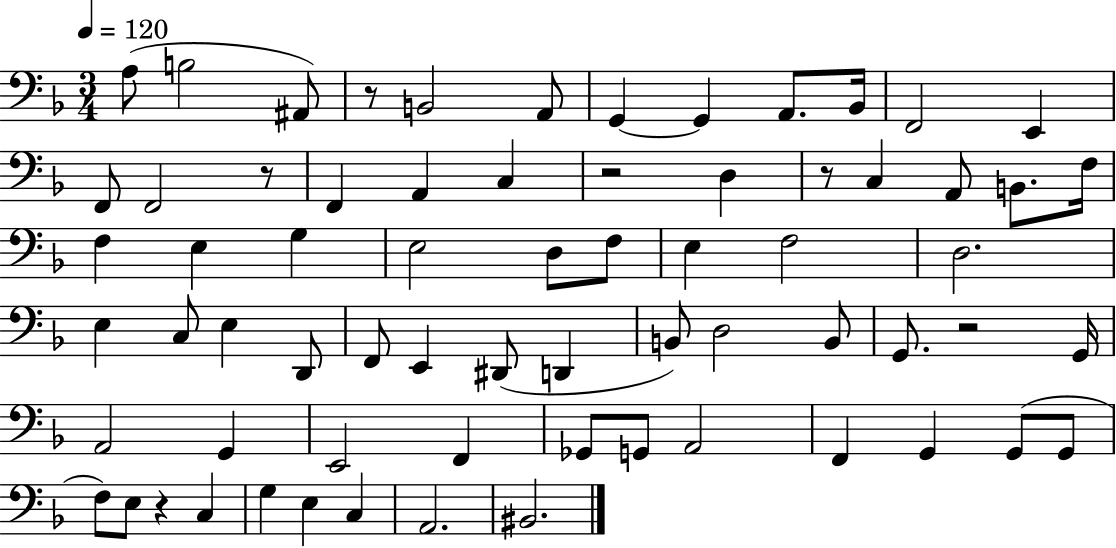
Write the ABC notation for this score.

X:1
T:
M:3/4
L:1/8
Q:1/4=120
K:F clef=bass
(A, =B,4 ^A,,) | z =B,,4 A,, | G,,2- G,,2 A,,3/2 B,,/2 | F,,4 E,,2 |
F,, F,,4 z | F,,2 A,,2 C,2 | z4 D,2 | z C,2 A,, =B,,3/2 F,/2 |
F,2 E,2 G,2 | E,4 D, F, | E,2 F,4 | D,6 |
E,2 C, E,2 D,, | F,, E,,2 (^D,, =D,,2 | =B,,) D,4 =B,, | G,,3/2 z4 G,,/2 |
A,,4 G,,2 | E,,4 F,,2 | _G,, =G,, A,,4 | F,,2 G,,2 (G,, G,, |
F,) E, z2 C,2 | G,2 E,2 C,2 | A,,6 | ^B,,6 |]